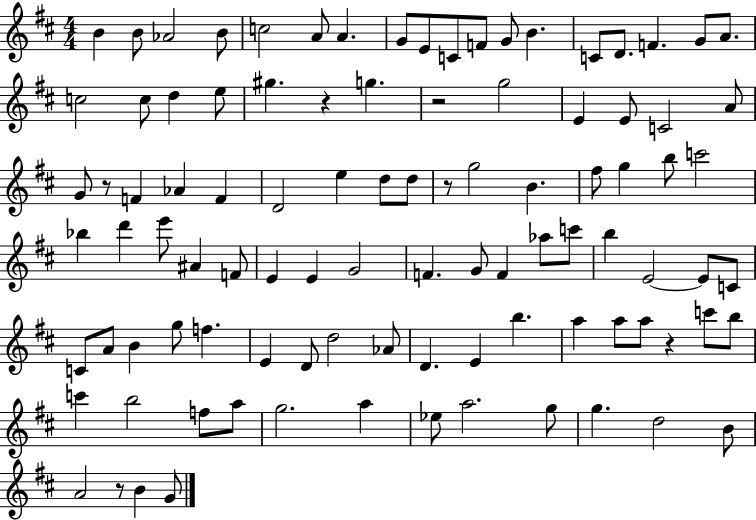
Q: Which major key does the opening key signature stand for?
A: D major